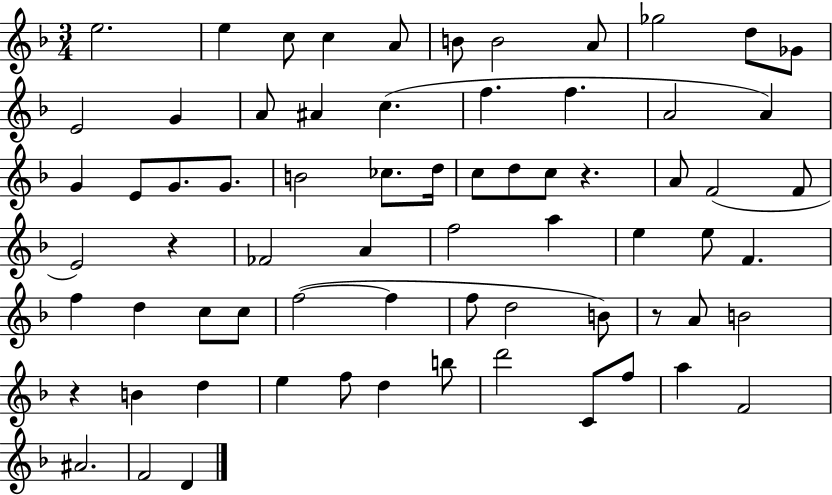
E5/h. E5/q C5/e C5/q A4/e B4/e B4/h A4/e Gb5/h D5/e Gb4/e E4/h G4/q A4/e A#4/q C5/q. F5/q. F5/q. A4/h A4/q G4/q E4/e G4/e. G4/e. B4/h Cb5/e. D5/s C5/e D5/e C5/e R/q. A4/e F4/h F4/e E4/h R/q Fb4/h A4/q F5/h A5/q E5/q E5/e F4/q. F5/q D5/q C5/e C5/e F5/h F5/q F5/e D5/h B4/e R/e A4/e B4/h R/q B4/q D5/q E5/q F5/e D5/q B5/e D6/h C4/e F5/e A5/q F4/h A#4/h. F4/h D4/q